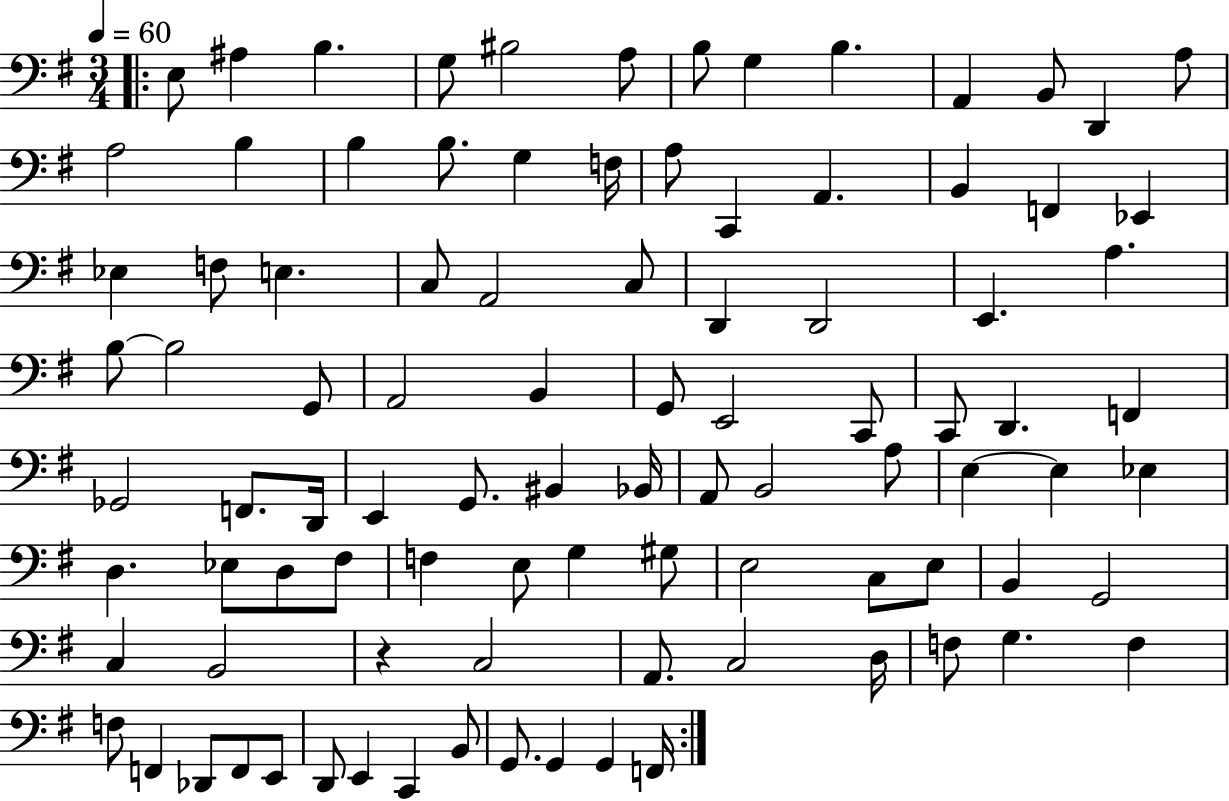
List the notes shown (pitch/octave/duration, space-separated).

E3/e A#3/q B3/q. G3/e B#3/h A3/e B3/e G3/q B3/q. A2/q B2/e D2/q A3/e A3/h B3/q B3/q B3/e. G3/q F3/s A3/e C2/q A2/q. B2/q F2/q Eb2/q Eb3/q F3/e E3/q. C3/e A2/h C3/e D2/q D2/h E2/q. A3/q. B3/e B3/h G2/e A2/h B2/q G2/e E2/h C2/e C2/e D2/q. F2/q Gb2/h F2/e. D2/s E2/q G2/e. B#2/q Bb2/s A2/e B2/h A3/e E3/q E3/q Eb3/q D3/q. Eb3/e D3/e F#3/e F3/q E3/e G3/q G#3/e E3/h C3/e E3/e B2/q G2/h C3/q B2/h R/q C3/h A2/e. C3/h D3/s F3/e G3/q. F3/q F3/e F2/q Db2/e F2/e E2/e D2/e E2/q C2/q B2/e G2/e. G2/q G2/q F2/s